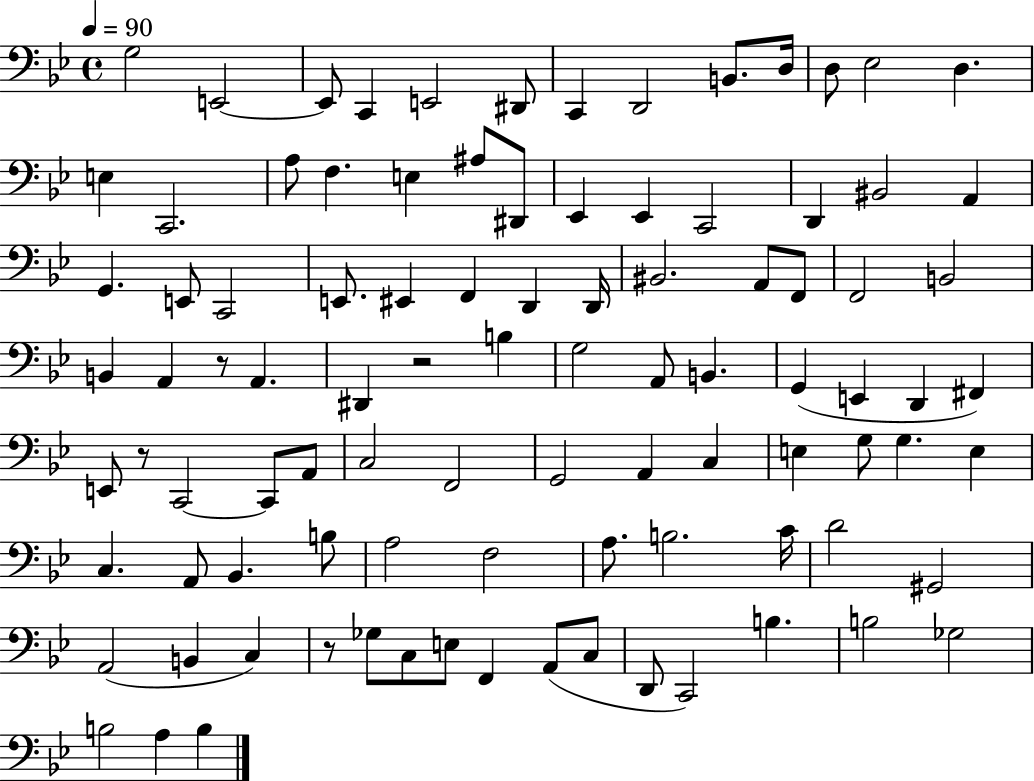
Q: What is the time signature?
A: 4/4